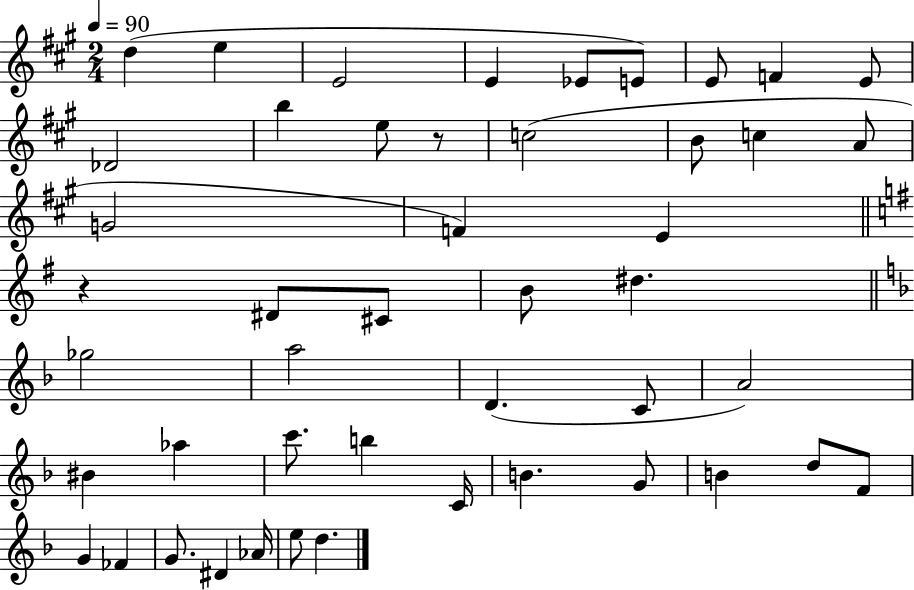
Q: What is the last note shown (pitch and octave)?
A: D5